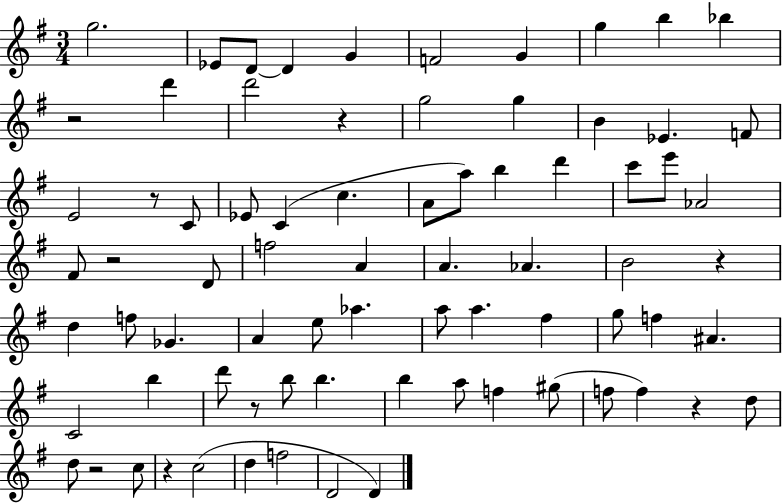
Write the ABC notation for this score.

X:1
T:
M:3/4
L:1/8
K:G
g6 | _E D- D2 G2 | =F4 G2 | g2 b2 _b2 |
z4 d'2 | d'4 z2 | g4 g2 | B2 _E3 =F |
E4 z C | _E (C2 c3 | A a) b2 d'2 | c' e' _A4 |
F z4 D | =f4 A2 | A3 _A3 | B4 z2 |
d2 =f _G3 | A2 e _a3 | a a3 f2 | g =f2 ^A3 |
C4 b2 | d' z b b3 | b2 a =f2 (^g | =f =f2) z2 d |
d z4 c | z2 (c4 | d2 =f4 | D4 D2) |]